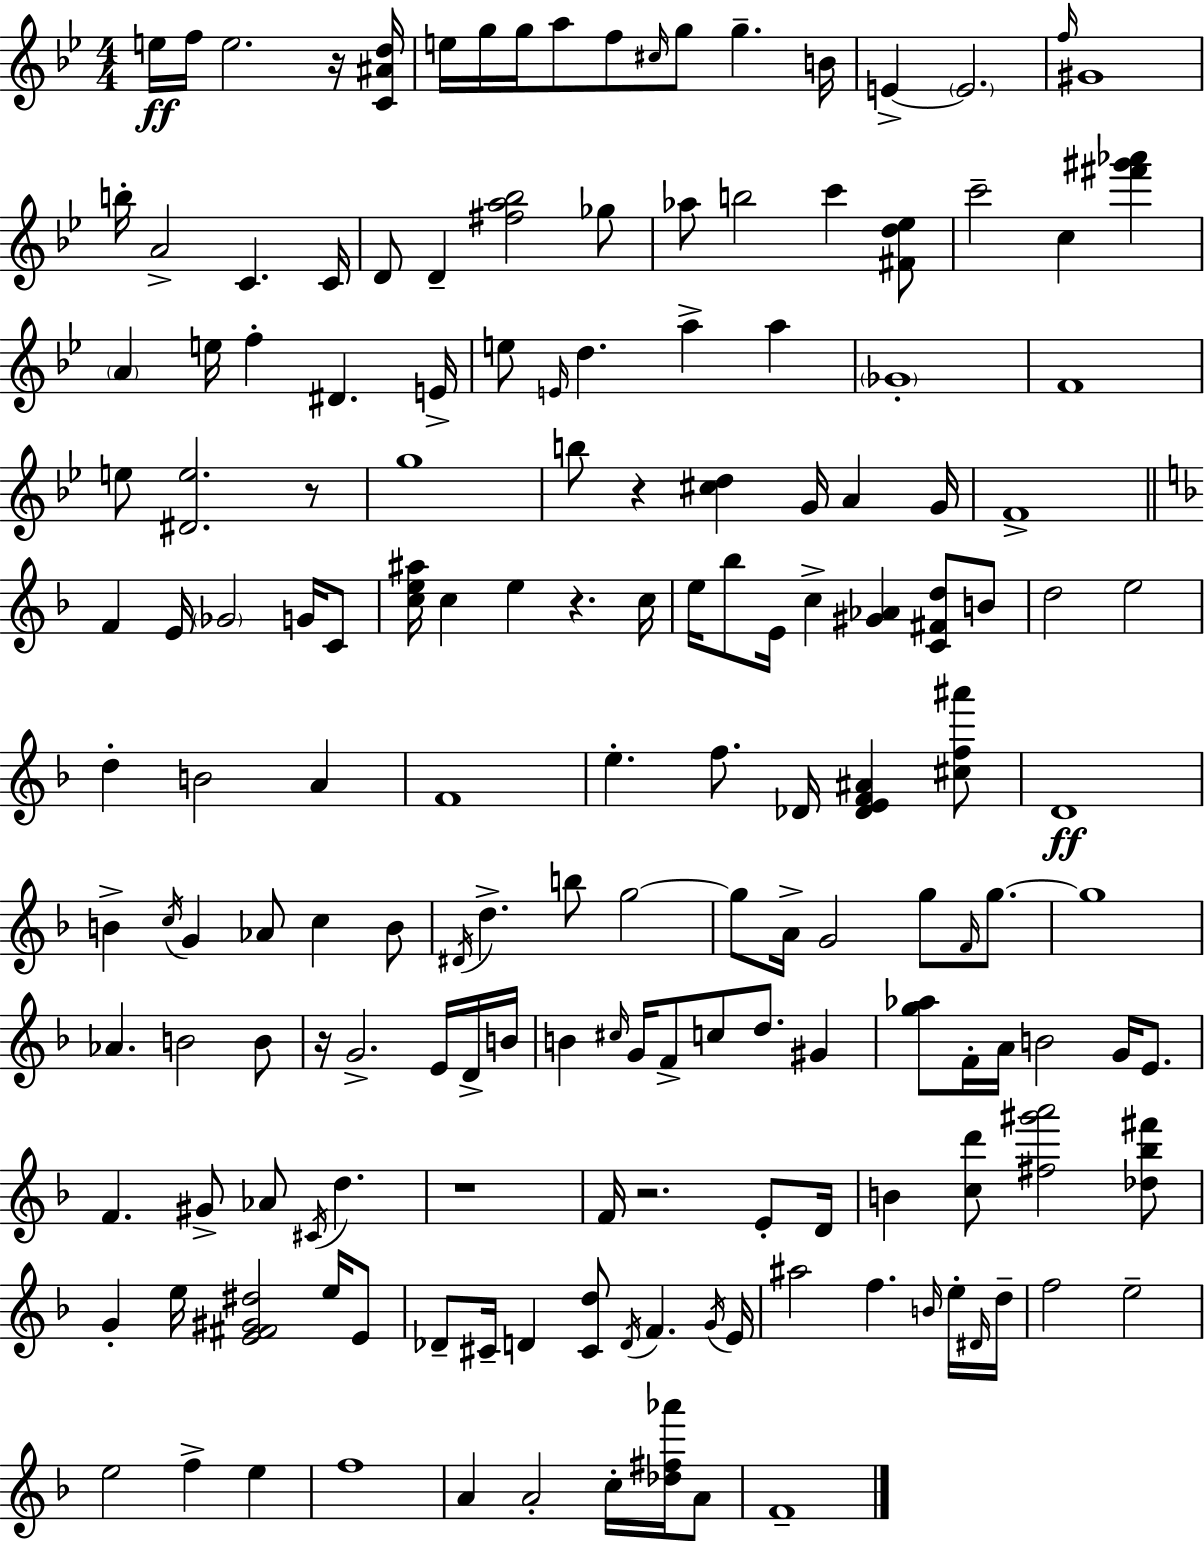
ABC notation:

X:1
T:
M:4/4
L:1/8
K:Bb
!ff!=e/2 f/2 =e6 z/2 [C^Ad]/2 | =e/2 g/2 g/2 a f {^c/2} g !tenuto!g3 =B/2 | !accent!=E2- =E6 | {f/2} ^G8 |
.=b/2 !accent!A4 C3 C/2 | D !tenuto!D2 [^fab]4 _g | _a =b4 c'2 [^Fde] | !tenuto!c'4 c2 [^f'^g'_a']2 |
A2 =e/2 .f2 ^D3 !accent!=E/2 | =e {=E/2} d3 !accent!a2 a2 | ._G8 | F8 |
=e [^D=e]6 z | g8 | =b z2 [^cd]2 G/2 A2 G/2 | !accent!F8 ||
K:F
F2 E/2 _G4 =G/2 C | [ce^a]/2 c2 e2 z3 c/2 | e/2 b E/2 !accent!c2 [^G_A]2 [C^Fd] =B | d4 e4 |
.d2 =B4 A2 | F8 | .e3 f3/2 _D/2 [_DEF^A]2 [^cf^a'] | !ff!D8 |
!accent!=B2 {/c/2} G2 _A c2 =B | {/^D/2} !accent!=d3 =b g4- | g !accent!A/2 G4 g {F/2} g3/2- | g8 |
_A3 =B4 =B | z/2 !accent!G6 E/2 !accent!D/2 =B/2 | =B2 {^c/2} G/2 !accent!F =c d3/2 ^G2 | [g_a] .F/2 =A/2 =B4 G/2 E3/2 |
F3 !accent!^G _A {/^C/2} d3 | z8 | F/2 z6 .E D/2 | =B2 [cd'] [^f^g'a']4 [_d_b^f'] |
.G2 e/2 [E^F^G^d]4 e/2 E | !tenuto!_D !tenuto!^C/2 =D2 [^C=d] {/=D/2} F3 {/G/2} E/2 | ^a4 f3 {=B/2} .e/2 {^D/2} !tenuto!=d/2 | f4 !tenuto!e4 |
e4 !accent!f2 e2 | f8 | A2 .A4 .c/2 [_d^f_a']/2 =A | !tenuto!F8 |]